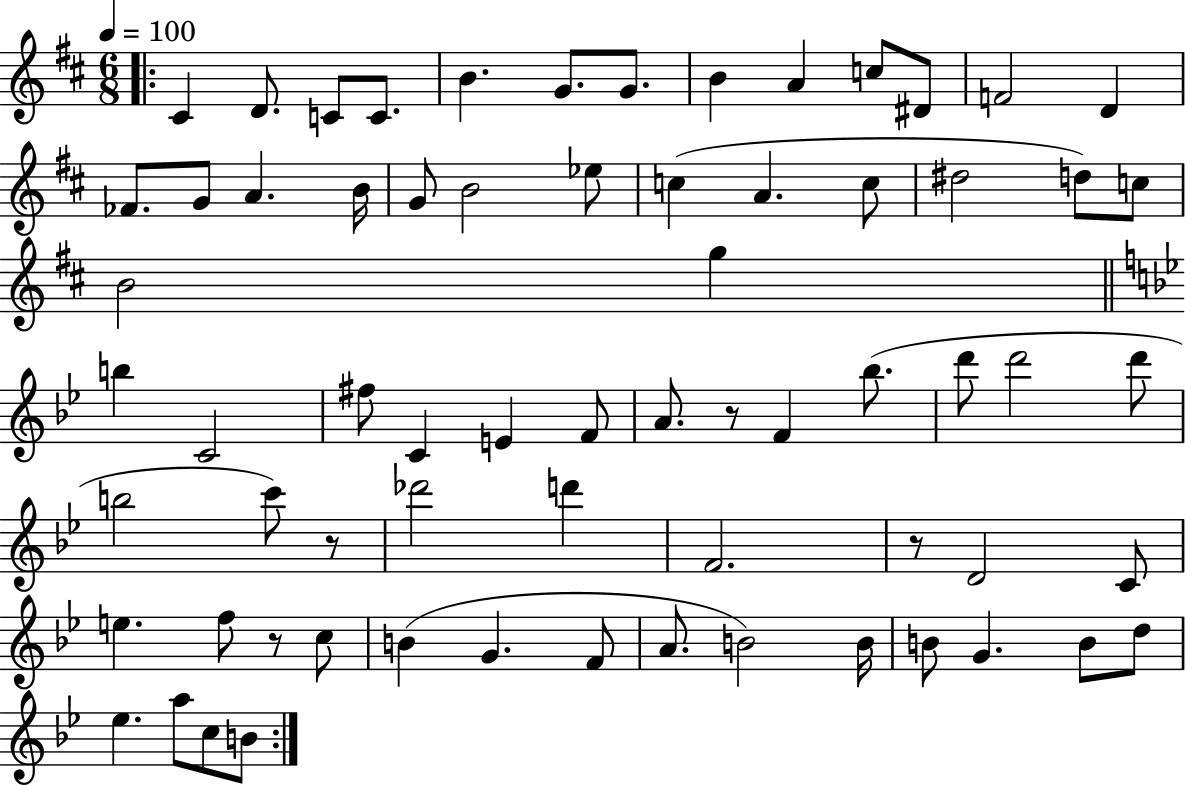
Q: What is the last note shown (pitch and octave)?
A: B4